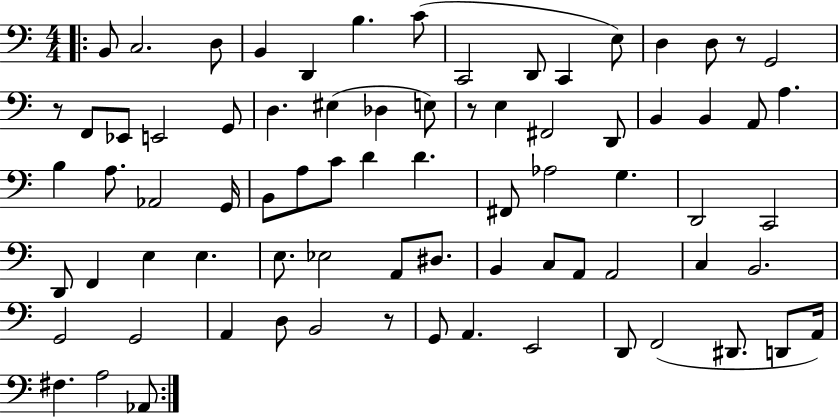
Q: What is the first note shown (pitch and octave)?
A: B2